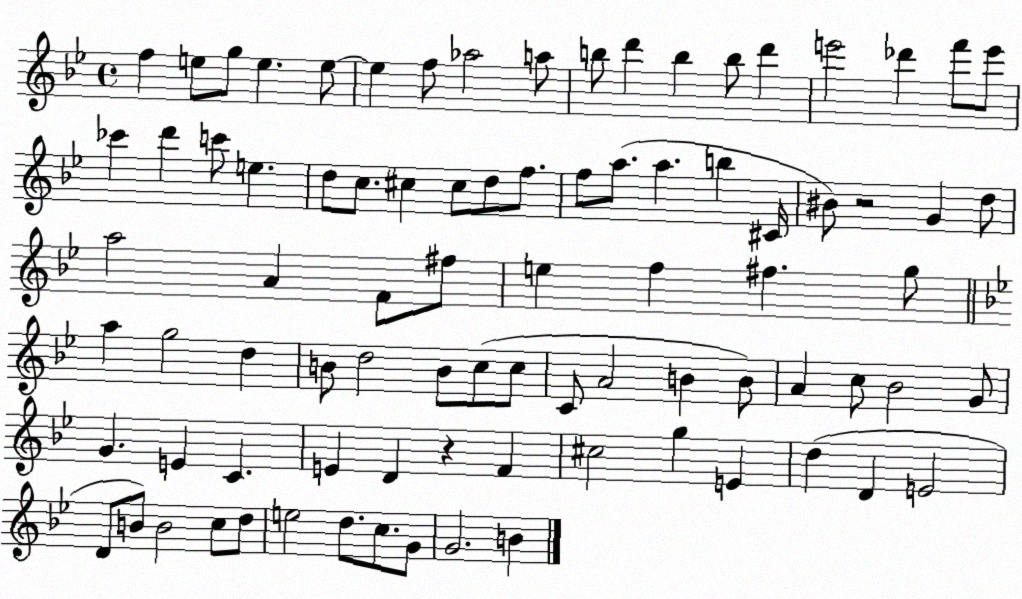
X:1
T:
M:C
L:1/8
K:Bb
f2 =e g =e3 =e- | =e2 f _a4 =a | =b d'2 =b2 =b d'2 | =e'4 _d'2 f' =e' |
_c'2 d'2 =c' =e3 | d c3/2 ^c2 ^c d f3/2 | f (a3/2 a3 =b2 ^C/2 | ^B) z4 G2 d |
a4 A2 F ^f | =e2 f2 ^f3 g ||
K:Gm
a2 g4 d2 | =B d4 =B (c c | C A4 =B2 =B) | A2 c B4 G |
G3 =E2 C3 | =E2 D2 z2 F2 | ^c4 g2 =E2 | (d2 D2 =E4 |
D =B) =B4 c d | =e4 d3/2 c3/2 G | G6 =B2 |]